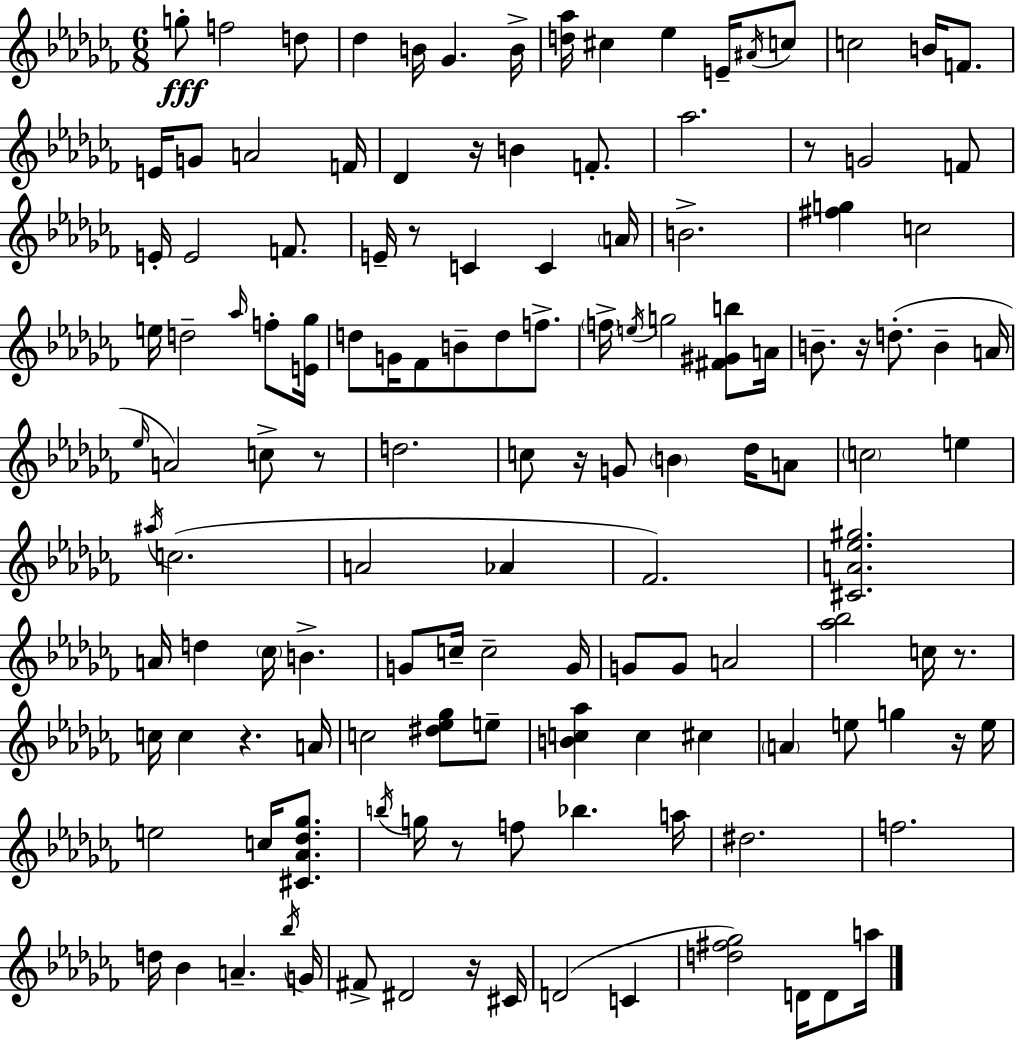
{
  \clef treble
  \numericTimeSignature
  \time 6/8
  \key aes \minor
  g''8-.\fff f''2 d''8 | des''4 b'16 ges'4. b'16-> | <d'' aes''>16 cis''4 ees''4 e'16-- \acciaccatura { ais'16 } c''8 | c''2 b'16 f'8. | \break e'16 g'8 a'2 f'16 | des'4 r16 b'4 f'8.-. | aes''2. | r8 g'2 f'8 | \break e'16-. e'2 f'8. | e'16-- r8 c'4 c'4 \parenthesize a'16 | b'2.-> | <fis'' g''>4 c''2 | \break e''16 d''2-- \grace { aes''16 } f''8-. <e' ges''>16 | d''8 g'16 fes'8 b'8-- d''8 f''8.-> | \parenthesize f''16-> \acciaccatura { e''16 } g''2 <fis' gis' b''>8 a'16 | b'8.-- r16 d''8.-.( b'4-- a'16 | \break \grace { ees''16 }) a'2 c''8-> r8 | d''2. | c''8 r16 g'8 \parenthesize b'4 des''16 a'8 | \parenthesize c''2 e''4 | \break \acciaccatura { ais''16 } c''2.( | a'2 aes'4 | fes'2.) | <cis' a' ees'' gis''>2. | \break a'16 d''4 \parenthesize ces''16 b'4.-> | g'8 c''16-- c''2-- g'16 | g'8 g'8 a'2 | <aes'' bes''>2 c''16 r8. | \break c''16 c''4 r4. a'16 | c''2 <dis'' ees'' ges''>8 e''8-- | <b' c'' aes''>4 c''4 cis''4 | \parenthesize a'4 e''8 g''4 r16 e''16 | \break e''2 c''16 <cis' aes' des'' ges''>8. | \acciaccatura { b''16 } g''16 r8 f''8 bes''4. a''16 | dis''2. | f''2. | \break d''16 bes'4 a'4.-- \acciaccatura { bes''16 } g'16 | fis'8-> dis'2 r16 cis'16 | d'2( c'4 | <d'' fis'' ges''>2) d'16 d'8 a''16 | \break \bar "|."
}